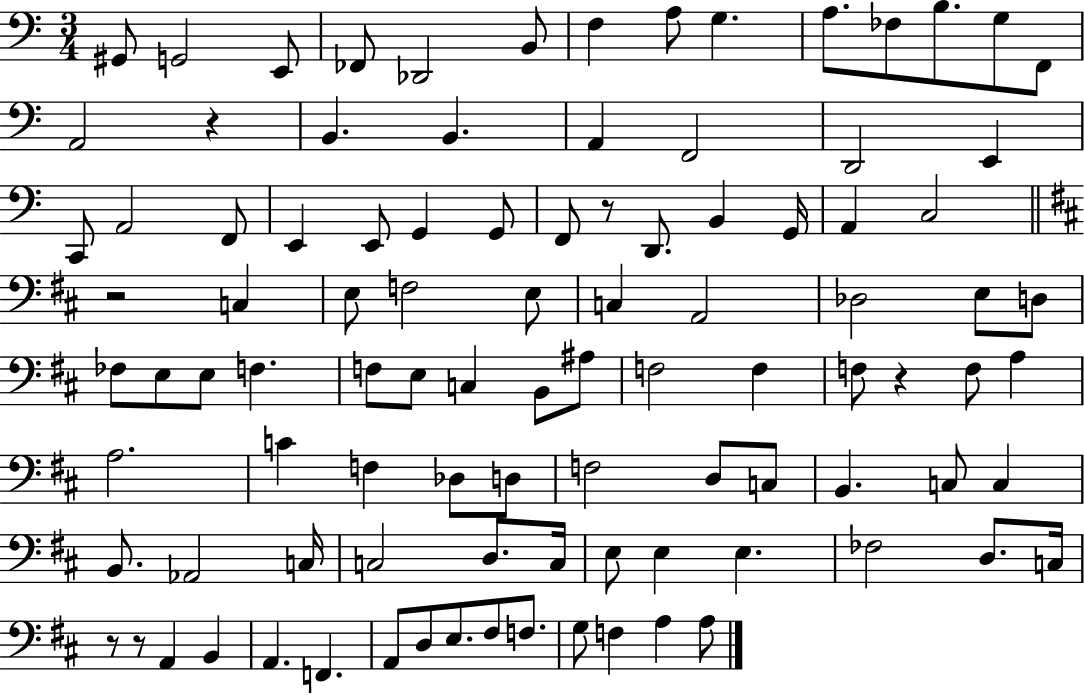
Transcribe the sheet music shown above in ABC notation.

X:1
T:
M:3/4
L:1/8
K:C clef=bass
^G,, =G,,4 E,, | _F,, _D,,4 B,, | F,2 A, G,3 | A,3/2 _F, B,3/2 G, =F,, |
A,,4 z2 | B,,3 B,,3 | A,,2 F,,4 | D,,4 E,,2 |
C,, A,,4 F,, | E,,2 E,, G,,2 G,, | F,, z D,,3/2 B,,2 G,,/2 | A,,2 C,4 ||
K:D clef=bass
z4 =C,2 | E, =F,4 E, | =C,2 A,,4 | _D,4 E, =D, |
_F, E, E, =F,3 | =F, E, =C,2 B,, ^A, | =F,4 =F,2 | =F, z2 =F, A,2 |
A,6 | =C2 =F,2 _D, =D, | =F,4 D, =C, | B,,3 =C, =C,2 |
B,,3/2 _A,,4 =C,/2 | =C,4 D,3/2 =C,/2 | E, E,2 E,3 | _F,4 D,3/2 =C,/2 |
z z A,,2 B,,2 | A,,3 =F,,3 | A,, D, E,3/2 F, =F,3/2 | G, =F,2 A,2 A, |]